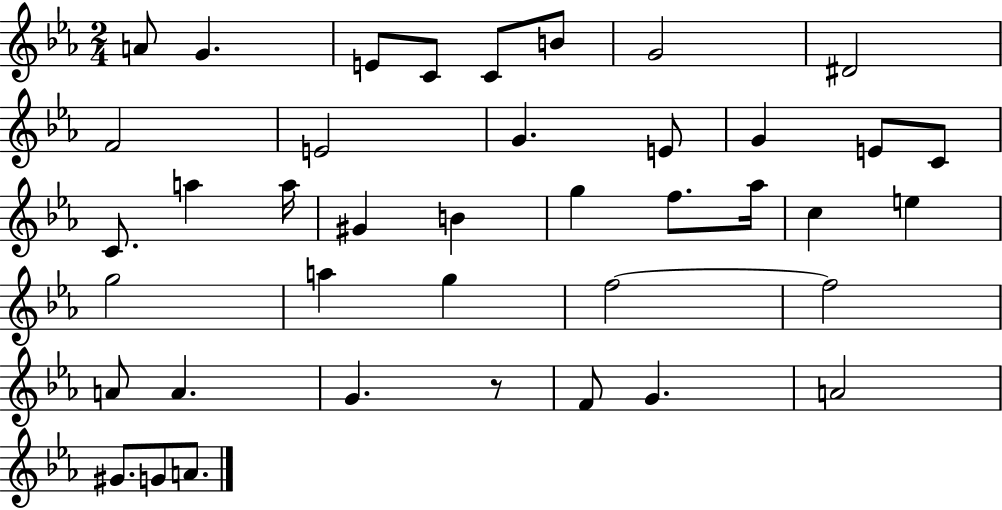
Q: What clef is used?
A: treble